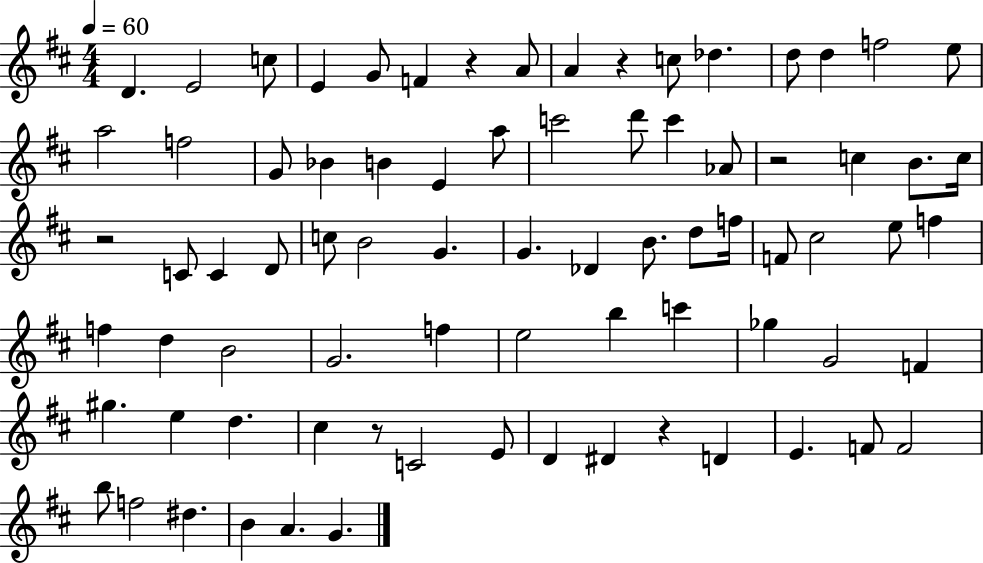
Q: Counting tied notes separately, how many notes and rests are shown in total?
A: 78